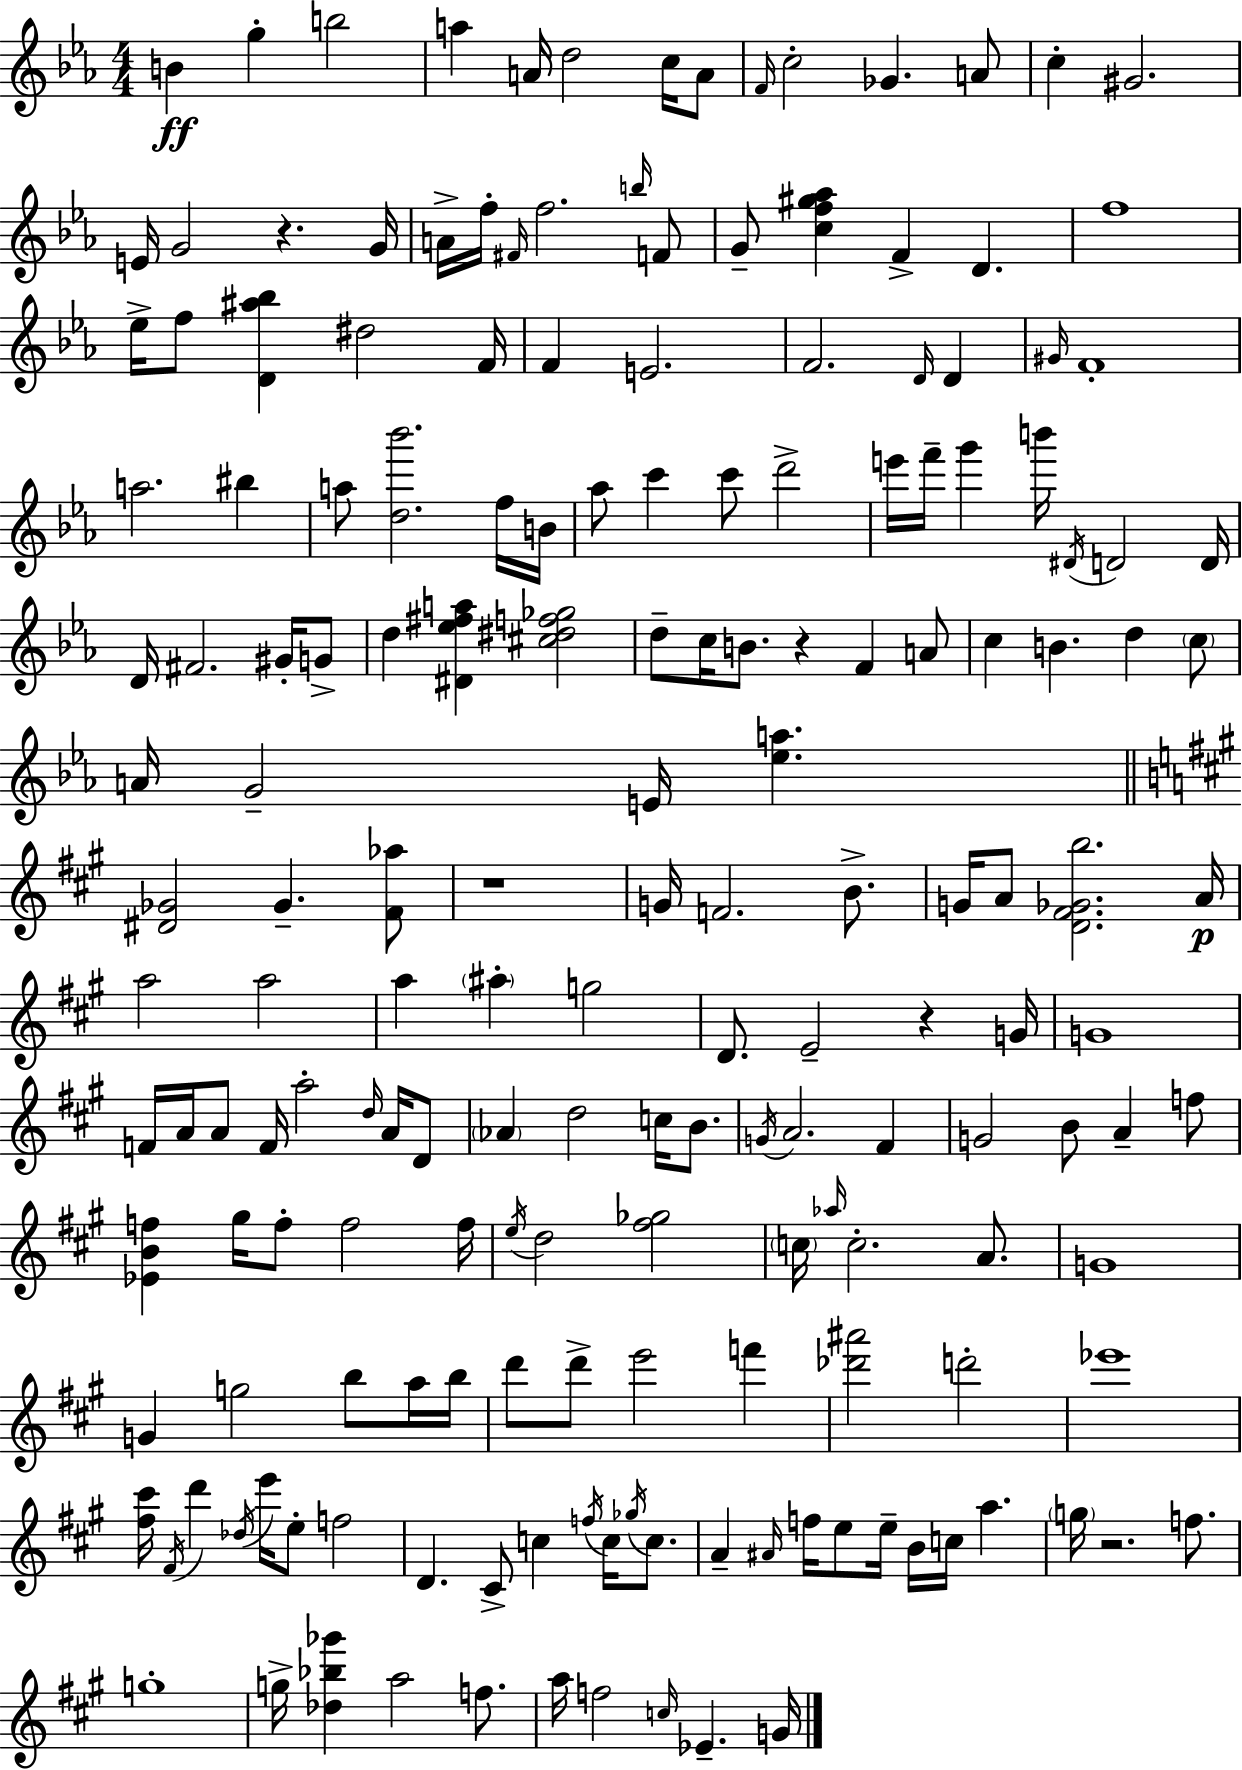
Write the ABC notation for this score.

X:1
T:
M:4/4
L:1/8
K:Cm
!ff!=B2 .g2 =b4 | =a2 =A/2 d4 c/2 =A | {F/2} .c4 _G3 =A | .c2 ^G6 |
=E/2 G4 z3 G/2 | !accent!=A/2 .f/2 {^F/2} =f6 {=b/2} =F | !tenuto!G [cf^ga]2 !accent!F2 D3 | f8 |
!accent!e/2 f [D^ab]2 ^d4 F/2 | F2 =E6 | F6 {D/2} D2 | {^G/2} .F8 |
=a6 ^b2 | =a [db']6 f/2 =B/2 | a c'2 c' !accent!d'4 | =e'/2 !tenuto!f'/2 g'2 =b'/2 {/^D/2} =D4 =D/2 |
D/2 ^F6 .^G/2 !accent!=G | d2 [^De^f=a]2 [^c^d=f_g]4 | !tenuto!d c/2 =B3/2 z2 F2 =A | c2 =B3 d2 c |
=A/2 !tenuto!G4 =E/2 [_e=a]3 ||
K:A
[^D_G]4 !tenuto!_G3 [F_a] | z8 | =G/2 =F6 !accent!B3/2 | =G/2 A [DF_Gb]6 !p!A/2 |
a4 a4 | a2 .^a2 =g4 | D3/2 !tenuto!E4 z2 =G/2 | =G8 |
=F/2 A/2 A =F/2 .a4 {d/2} A/2 D | _A2 d4 =c/2 B3/2 | {/=G/2} A6 F2 | =G4 B !tenuto!A2 =f |
[_EB=f]2 g/2 .=f =f4 =f/2 | {/e/2} d4 [f_g]4 | =c/2 {_a/2} .=c6 =A3/2 | =G8 |
=G2 =g4 b a/2 b/2 | d' !accent!d' e'4 =f'2 | [_d'^a']4 .=d'4 | _e'8 |
[fc']/2 {/F/2} d'2 {/_d/2} e'/2 .e =f4 | D3 !accent!C =c2 {/=f/2} =c/2 {/_g/2} =c3/2 | !tenuto!A2 {^A/2} =f/2 e !tenuto!e/2 B/2 =c/2 =a3 | =g/2 z6 =f3/2 |
.=g8 | !accent!=g/2 [_d_b_g']2 a4 =f3/2 | a/2 =f4 {=c/2} !tenuto!_E3 =G/2 |]